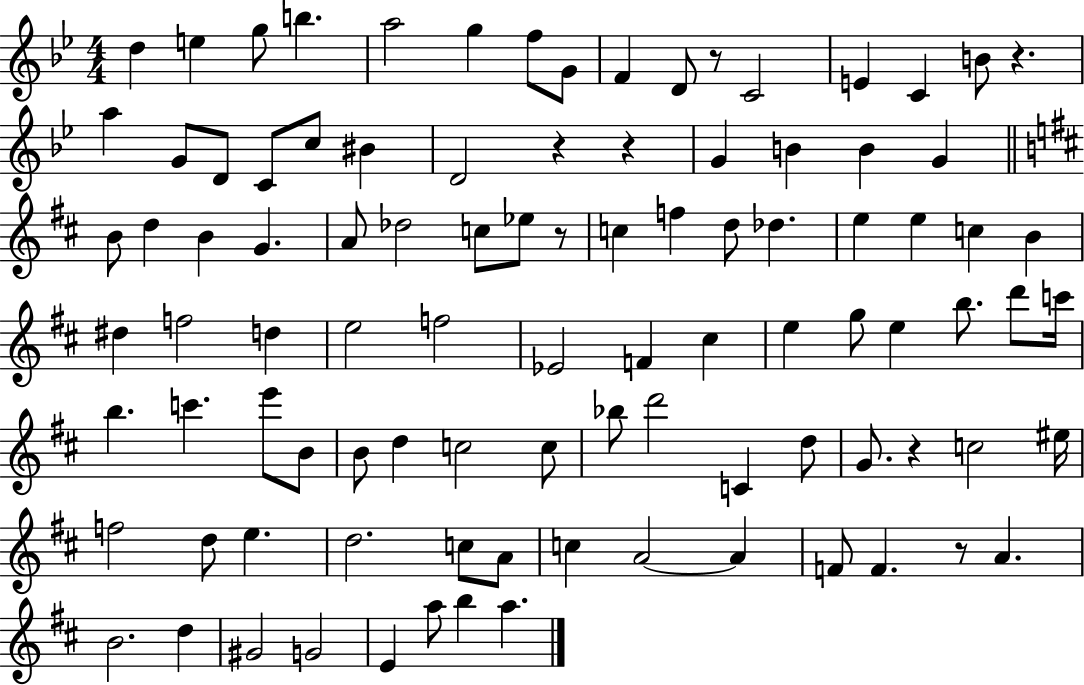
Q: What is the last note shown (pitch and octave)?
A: A5